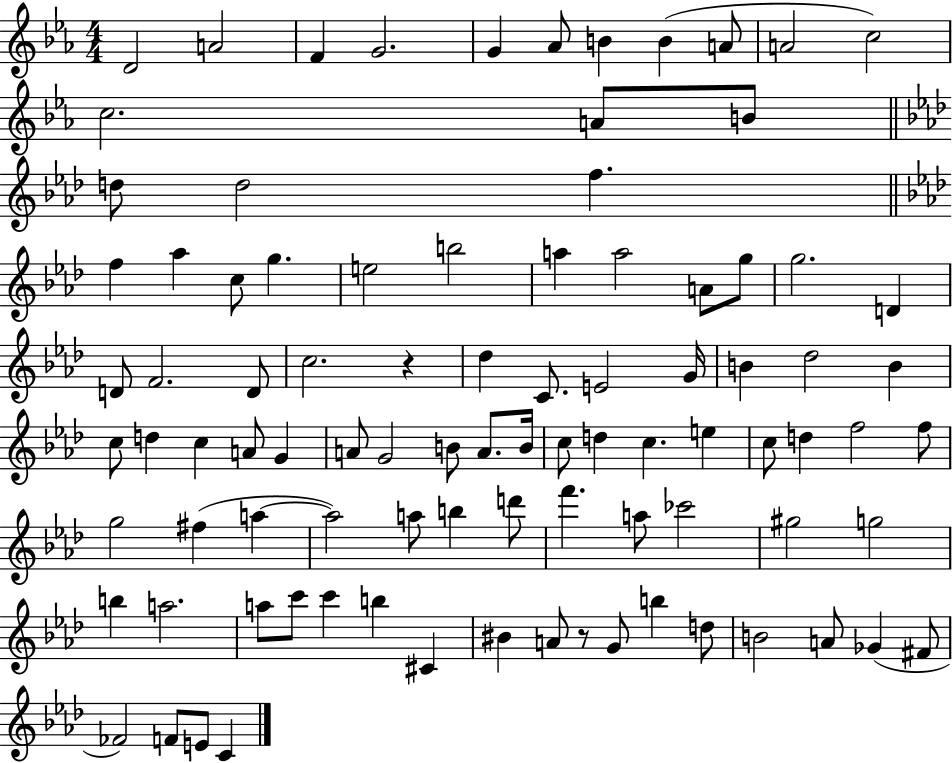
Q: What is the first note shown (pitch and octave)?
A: D4